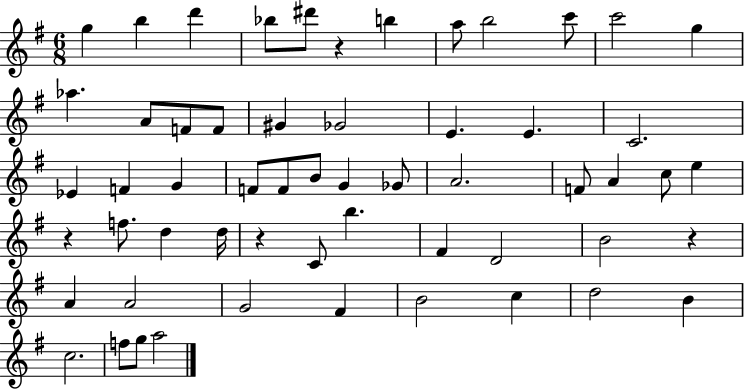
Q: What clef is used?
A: treble